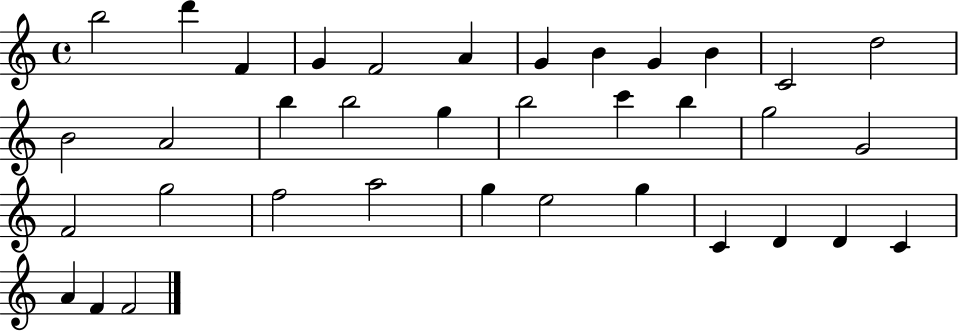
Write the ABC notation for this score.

X:1
T:
M:C
L:1/8
K:C
b4 d'2 F2 | G2 F4 A2 | G2 B2 G2 B2 | C4 d4 |
B4 A4 | b2 b4 g2 | b4 c'2 b2 | g4 G4 |
F4 g4 | f4 a4 | g2 e4 g2 | C2 D2 D2 C2 |
A2 F2 F4 |]